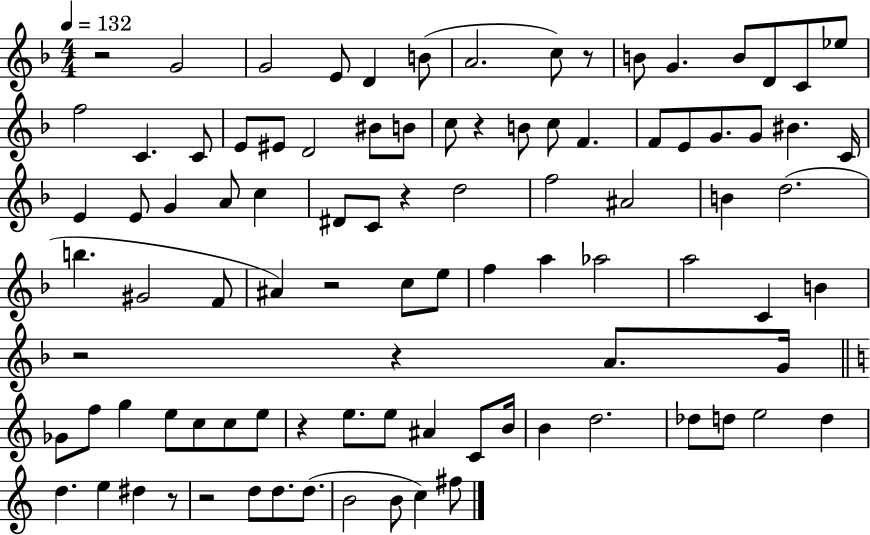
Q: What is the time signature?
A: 4/4